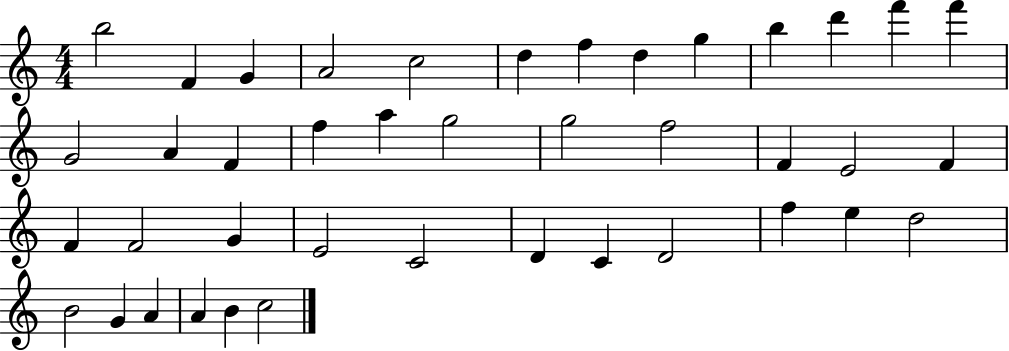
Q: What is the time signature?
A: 4/4